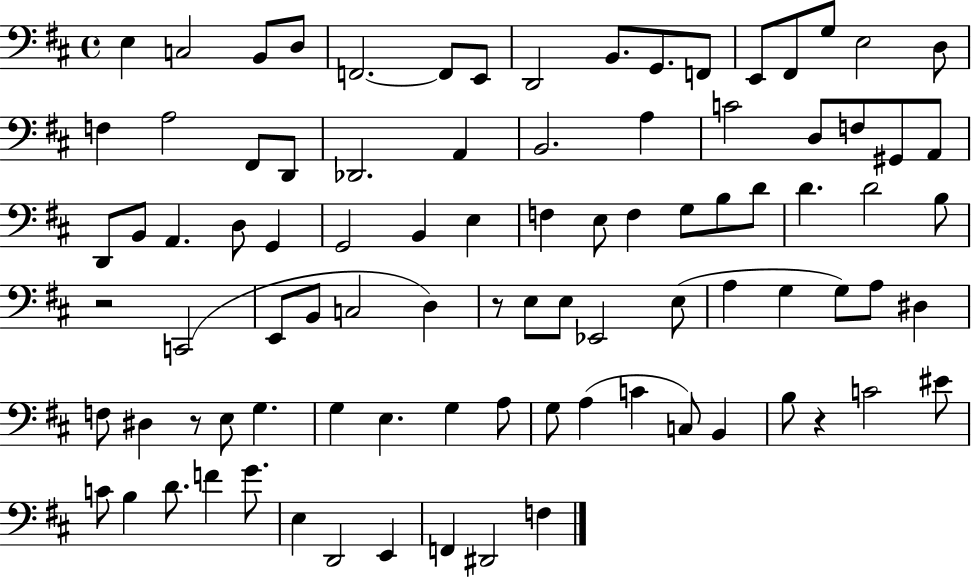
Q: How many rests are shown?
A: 4